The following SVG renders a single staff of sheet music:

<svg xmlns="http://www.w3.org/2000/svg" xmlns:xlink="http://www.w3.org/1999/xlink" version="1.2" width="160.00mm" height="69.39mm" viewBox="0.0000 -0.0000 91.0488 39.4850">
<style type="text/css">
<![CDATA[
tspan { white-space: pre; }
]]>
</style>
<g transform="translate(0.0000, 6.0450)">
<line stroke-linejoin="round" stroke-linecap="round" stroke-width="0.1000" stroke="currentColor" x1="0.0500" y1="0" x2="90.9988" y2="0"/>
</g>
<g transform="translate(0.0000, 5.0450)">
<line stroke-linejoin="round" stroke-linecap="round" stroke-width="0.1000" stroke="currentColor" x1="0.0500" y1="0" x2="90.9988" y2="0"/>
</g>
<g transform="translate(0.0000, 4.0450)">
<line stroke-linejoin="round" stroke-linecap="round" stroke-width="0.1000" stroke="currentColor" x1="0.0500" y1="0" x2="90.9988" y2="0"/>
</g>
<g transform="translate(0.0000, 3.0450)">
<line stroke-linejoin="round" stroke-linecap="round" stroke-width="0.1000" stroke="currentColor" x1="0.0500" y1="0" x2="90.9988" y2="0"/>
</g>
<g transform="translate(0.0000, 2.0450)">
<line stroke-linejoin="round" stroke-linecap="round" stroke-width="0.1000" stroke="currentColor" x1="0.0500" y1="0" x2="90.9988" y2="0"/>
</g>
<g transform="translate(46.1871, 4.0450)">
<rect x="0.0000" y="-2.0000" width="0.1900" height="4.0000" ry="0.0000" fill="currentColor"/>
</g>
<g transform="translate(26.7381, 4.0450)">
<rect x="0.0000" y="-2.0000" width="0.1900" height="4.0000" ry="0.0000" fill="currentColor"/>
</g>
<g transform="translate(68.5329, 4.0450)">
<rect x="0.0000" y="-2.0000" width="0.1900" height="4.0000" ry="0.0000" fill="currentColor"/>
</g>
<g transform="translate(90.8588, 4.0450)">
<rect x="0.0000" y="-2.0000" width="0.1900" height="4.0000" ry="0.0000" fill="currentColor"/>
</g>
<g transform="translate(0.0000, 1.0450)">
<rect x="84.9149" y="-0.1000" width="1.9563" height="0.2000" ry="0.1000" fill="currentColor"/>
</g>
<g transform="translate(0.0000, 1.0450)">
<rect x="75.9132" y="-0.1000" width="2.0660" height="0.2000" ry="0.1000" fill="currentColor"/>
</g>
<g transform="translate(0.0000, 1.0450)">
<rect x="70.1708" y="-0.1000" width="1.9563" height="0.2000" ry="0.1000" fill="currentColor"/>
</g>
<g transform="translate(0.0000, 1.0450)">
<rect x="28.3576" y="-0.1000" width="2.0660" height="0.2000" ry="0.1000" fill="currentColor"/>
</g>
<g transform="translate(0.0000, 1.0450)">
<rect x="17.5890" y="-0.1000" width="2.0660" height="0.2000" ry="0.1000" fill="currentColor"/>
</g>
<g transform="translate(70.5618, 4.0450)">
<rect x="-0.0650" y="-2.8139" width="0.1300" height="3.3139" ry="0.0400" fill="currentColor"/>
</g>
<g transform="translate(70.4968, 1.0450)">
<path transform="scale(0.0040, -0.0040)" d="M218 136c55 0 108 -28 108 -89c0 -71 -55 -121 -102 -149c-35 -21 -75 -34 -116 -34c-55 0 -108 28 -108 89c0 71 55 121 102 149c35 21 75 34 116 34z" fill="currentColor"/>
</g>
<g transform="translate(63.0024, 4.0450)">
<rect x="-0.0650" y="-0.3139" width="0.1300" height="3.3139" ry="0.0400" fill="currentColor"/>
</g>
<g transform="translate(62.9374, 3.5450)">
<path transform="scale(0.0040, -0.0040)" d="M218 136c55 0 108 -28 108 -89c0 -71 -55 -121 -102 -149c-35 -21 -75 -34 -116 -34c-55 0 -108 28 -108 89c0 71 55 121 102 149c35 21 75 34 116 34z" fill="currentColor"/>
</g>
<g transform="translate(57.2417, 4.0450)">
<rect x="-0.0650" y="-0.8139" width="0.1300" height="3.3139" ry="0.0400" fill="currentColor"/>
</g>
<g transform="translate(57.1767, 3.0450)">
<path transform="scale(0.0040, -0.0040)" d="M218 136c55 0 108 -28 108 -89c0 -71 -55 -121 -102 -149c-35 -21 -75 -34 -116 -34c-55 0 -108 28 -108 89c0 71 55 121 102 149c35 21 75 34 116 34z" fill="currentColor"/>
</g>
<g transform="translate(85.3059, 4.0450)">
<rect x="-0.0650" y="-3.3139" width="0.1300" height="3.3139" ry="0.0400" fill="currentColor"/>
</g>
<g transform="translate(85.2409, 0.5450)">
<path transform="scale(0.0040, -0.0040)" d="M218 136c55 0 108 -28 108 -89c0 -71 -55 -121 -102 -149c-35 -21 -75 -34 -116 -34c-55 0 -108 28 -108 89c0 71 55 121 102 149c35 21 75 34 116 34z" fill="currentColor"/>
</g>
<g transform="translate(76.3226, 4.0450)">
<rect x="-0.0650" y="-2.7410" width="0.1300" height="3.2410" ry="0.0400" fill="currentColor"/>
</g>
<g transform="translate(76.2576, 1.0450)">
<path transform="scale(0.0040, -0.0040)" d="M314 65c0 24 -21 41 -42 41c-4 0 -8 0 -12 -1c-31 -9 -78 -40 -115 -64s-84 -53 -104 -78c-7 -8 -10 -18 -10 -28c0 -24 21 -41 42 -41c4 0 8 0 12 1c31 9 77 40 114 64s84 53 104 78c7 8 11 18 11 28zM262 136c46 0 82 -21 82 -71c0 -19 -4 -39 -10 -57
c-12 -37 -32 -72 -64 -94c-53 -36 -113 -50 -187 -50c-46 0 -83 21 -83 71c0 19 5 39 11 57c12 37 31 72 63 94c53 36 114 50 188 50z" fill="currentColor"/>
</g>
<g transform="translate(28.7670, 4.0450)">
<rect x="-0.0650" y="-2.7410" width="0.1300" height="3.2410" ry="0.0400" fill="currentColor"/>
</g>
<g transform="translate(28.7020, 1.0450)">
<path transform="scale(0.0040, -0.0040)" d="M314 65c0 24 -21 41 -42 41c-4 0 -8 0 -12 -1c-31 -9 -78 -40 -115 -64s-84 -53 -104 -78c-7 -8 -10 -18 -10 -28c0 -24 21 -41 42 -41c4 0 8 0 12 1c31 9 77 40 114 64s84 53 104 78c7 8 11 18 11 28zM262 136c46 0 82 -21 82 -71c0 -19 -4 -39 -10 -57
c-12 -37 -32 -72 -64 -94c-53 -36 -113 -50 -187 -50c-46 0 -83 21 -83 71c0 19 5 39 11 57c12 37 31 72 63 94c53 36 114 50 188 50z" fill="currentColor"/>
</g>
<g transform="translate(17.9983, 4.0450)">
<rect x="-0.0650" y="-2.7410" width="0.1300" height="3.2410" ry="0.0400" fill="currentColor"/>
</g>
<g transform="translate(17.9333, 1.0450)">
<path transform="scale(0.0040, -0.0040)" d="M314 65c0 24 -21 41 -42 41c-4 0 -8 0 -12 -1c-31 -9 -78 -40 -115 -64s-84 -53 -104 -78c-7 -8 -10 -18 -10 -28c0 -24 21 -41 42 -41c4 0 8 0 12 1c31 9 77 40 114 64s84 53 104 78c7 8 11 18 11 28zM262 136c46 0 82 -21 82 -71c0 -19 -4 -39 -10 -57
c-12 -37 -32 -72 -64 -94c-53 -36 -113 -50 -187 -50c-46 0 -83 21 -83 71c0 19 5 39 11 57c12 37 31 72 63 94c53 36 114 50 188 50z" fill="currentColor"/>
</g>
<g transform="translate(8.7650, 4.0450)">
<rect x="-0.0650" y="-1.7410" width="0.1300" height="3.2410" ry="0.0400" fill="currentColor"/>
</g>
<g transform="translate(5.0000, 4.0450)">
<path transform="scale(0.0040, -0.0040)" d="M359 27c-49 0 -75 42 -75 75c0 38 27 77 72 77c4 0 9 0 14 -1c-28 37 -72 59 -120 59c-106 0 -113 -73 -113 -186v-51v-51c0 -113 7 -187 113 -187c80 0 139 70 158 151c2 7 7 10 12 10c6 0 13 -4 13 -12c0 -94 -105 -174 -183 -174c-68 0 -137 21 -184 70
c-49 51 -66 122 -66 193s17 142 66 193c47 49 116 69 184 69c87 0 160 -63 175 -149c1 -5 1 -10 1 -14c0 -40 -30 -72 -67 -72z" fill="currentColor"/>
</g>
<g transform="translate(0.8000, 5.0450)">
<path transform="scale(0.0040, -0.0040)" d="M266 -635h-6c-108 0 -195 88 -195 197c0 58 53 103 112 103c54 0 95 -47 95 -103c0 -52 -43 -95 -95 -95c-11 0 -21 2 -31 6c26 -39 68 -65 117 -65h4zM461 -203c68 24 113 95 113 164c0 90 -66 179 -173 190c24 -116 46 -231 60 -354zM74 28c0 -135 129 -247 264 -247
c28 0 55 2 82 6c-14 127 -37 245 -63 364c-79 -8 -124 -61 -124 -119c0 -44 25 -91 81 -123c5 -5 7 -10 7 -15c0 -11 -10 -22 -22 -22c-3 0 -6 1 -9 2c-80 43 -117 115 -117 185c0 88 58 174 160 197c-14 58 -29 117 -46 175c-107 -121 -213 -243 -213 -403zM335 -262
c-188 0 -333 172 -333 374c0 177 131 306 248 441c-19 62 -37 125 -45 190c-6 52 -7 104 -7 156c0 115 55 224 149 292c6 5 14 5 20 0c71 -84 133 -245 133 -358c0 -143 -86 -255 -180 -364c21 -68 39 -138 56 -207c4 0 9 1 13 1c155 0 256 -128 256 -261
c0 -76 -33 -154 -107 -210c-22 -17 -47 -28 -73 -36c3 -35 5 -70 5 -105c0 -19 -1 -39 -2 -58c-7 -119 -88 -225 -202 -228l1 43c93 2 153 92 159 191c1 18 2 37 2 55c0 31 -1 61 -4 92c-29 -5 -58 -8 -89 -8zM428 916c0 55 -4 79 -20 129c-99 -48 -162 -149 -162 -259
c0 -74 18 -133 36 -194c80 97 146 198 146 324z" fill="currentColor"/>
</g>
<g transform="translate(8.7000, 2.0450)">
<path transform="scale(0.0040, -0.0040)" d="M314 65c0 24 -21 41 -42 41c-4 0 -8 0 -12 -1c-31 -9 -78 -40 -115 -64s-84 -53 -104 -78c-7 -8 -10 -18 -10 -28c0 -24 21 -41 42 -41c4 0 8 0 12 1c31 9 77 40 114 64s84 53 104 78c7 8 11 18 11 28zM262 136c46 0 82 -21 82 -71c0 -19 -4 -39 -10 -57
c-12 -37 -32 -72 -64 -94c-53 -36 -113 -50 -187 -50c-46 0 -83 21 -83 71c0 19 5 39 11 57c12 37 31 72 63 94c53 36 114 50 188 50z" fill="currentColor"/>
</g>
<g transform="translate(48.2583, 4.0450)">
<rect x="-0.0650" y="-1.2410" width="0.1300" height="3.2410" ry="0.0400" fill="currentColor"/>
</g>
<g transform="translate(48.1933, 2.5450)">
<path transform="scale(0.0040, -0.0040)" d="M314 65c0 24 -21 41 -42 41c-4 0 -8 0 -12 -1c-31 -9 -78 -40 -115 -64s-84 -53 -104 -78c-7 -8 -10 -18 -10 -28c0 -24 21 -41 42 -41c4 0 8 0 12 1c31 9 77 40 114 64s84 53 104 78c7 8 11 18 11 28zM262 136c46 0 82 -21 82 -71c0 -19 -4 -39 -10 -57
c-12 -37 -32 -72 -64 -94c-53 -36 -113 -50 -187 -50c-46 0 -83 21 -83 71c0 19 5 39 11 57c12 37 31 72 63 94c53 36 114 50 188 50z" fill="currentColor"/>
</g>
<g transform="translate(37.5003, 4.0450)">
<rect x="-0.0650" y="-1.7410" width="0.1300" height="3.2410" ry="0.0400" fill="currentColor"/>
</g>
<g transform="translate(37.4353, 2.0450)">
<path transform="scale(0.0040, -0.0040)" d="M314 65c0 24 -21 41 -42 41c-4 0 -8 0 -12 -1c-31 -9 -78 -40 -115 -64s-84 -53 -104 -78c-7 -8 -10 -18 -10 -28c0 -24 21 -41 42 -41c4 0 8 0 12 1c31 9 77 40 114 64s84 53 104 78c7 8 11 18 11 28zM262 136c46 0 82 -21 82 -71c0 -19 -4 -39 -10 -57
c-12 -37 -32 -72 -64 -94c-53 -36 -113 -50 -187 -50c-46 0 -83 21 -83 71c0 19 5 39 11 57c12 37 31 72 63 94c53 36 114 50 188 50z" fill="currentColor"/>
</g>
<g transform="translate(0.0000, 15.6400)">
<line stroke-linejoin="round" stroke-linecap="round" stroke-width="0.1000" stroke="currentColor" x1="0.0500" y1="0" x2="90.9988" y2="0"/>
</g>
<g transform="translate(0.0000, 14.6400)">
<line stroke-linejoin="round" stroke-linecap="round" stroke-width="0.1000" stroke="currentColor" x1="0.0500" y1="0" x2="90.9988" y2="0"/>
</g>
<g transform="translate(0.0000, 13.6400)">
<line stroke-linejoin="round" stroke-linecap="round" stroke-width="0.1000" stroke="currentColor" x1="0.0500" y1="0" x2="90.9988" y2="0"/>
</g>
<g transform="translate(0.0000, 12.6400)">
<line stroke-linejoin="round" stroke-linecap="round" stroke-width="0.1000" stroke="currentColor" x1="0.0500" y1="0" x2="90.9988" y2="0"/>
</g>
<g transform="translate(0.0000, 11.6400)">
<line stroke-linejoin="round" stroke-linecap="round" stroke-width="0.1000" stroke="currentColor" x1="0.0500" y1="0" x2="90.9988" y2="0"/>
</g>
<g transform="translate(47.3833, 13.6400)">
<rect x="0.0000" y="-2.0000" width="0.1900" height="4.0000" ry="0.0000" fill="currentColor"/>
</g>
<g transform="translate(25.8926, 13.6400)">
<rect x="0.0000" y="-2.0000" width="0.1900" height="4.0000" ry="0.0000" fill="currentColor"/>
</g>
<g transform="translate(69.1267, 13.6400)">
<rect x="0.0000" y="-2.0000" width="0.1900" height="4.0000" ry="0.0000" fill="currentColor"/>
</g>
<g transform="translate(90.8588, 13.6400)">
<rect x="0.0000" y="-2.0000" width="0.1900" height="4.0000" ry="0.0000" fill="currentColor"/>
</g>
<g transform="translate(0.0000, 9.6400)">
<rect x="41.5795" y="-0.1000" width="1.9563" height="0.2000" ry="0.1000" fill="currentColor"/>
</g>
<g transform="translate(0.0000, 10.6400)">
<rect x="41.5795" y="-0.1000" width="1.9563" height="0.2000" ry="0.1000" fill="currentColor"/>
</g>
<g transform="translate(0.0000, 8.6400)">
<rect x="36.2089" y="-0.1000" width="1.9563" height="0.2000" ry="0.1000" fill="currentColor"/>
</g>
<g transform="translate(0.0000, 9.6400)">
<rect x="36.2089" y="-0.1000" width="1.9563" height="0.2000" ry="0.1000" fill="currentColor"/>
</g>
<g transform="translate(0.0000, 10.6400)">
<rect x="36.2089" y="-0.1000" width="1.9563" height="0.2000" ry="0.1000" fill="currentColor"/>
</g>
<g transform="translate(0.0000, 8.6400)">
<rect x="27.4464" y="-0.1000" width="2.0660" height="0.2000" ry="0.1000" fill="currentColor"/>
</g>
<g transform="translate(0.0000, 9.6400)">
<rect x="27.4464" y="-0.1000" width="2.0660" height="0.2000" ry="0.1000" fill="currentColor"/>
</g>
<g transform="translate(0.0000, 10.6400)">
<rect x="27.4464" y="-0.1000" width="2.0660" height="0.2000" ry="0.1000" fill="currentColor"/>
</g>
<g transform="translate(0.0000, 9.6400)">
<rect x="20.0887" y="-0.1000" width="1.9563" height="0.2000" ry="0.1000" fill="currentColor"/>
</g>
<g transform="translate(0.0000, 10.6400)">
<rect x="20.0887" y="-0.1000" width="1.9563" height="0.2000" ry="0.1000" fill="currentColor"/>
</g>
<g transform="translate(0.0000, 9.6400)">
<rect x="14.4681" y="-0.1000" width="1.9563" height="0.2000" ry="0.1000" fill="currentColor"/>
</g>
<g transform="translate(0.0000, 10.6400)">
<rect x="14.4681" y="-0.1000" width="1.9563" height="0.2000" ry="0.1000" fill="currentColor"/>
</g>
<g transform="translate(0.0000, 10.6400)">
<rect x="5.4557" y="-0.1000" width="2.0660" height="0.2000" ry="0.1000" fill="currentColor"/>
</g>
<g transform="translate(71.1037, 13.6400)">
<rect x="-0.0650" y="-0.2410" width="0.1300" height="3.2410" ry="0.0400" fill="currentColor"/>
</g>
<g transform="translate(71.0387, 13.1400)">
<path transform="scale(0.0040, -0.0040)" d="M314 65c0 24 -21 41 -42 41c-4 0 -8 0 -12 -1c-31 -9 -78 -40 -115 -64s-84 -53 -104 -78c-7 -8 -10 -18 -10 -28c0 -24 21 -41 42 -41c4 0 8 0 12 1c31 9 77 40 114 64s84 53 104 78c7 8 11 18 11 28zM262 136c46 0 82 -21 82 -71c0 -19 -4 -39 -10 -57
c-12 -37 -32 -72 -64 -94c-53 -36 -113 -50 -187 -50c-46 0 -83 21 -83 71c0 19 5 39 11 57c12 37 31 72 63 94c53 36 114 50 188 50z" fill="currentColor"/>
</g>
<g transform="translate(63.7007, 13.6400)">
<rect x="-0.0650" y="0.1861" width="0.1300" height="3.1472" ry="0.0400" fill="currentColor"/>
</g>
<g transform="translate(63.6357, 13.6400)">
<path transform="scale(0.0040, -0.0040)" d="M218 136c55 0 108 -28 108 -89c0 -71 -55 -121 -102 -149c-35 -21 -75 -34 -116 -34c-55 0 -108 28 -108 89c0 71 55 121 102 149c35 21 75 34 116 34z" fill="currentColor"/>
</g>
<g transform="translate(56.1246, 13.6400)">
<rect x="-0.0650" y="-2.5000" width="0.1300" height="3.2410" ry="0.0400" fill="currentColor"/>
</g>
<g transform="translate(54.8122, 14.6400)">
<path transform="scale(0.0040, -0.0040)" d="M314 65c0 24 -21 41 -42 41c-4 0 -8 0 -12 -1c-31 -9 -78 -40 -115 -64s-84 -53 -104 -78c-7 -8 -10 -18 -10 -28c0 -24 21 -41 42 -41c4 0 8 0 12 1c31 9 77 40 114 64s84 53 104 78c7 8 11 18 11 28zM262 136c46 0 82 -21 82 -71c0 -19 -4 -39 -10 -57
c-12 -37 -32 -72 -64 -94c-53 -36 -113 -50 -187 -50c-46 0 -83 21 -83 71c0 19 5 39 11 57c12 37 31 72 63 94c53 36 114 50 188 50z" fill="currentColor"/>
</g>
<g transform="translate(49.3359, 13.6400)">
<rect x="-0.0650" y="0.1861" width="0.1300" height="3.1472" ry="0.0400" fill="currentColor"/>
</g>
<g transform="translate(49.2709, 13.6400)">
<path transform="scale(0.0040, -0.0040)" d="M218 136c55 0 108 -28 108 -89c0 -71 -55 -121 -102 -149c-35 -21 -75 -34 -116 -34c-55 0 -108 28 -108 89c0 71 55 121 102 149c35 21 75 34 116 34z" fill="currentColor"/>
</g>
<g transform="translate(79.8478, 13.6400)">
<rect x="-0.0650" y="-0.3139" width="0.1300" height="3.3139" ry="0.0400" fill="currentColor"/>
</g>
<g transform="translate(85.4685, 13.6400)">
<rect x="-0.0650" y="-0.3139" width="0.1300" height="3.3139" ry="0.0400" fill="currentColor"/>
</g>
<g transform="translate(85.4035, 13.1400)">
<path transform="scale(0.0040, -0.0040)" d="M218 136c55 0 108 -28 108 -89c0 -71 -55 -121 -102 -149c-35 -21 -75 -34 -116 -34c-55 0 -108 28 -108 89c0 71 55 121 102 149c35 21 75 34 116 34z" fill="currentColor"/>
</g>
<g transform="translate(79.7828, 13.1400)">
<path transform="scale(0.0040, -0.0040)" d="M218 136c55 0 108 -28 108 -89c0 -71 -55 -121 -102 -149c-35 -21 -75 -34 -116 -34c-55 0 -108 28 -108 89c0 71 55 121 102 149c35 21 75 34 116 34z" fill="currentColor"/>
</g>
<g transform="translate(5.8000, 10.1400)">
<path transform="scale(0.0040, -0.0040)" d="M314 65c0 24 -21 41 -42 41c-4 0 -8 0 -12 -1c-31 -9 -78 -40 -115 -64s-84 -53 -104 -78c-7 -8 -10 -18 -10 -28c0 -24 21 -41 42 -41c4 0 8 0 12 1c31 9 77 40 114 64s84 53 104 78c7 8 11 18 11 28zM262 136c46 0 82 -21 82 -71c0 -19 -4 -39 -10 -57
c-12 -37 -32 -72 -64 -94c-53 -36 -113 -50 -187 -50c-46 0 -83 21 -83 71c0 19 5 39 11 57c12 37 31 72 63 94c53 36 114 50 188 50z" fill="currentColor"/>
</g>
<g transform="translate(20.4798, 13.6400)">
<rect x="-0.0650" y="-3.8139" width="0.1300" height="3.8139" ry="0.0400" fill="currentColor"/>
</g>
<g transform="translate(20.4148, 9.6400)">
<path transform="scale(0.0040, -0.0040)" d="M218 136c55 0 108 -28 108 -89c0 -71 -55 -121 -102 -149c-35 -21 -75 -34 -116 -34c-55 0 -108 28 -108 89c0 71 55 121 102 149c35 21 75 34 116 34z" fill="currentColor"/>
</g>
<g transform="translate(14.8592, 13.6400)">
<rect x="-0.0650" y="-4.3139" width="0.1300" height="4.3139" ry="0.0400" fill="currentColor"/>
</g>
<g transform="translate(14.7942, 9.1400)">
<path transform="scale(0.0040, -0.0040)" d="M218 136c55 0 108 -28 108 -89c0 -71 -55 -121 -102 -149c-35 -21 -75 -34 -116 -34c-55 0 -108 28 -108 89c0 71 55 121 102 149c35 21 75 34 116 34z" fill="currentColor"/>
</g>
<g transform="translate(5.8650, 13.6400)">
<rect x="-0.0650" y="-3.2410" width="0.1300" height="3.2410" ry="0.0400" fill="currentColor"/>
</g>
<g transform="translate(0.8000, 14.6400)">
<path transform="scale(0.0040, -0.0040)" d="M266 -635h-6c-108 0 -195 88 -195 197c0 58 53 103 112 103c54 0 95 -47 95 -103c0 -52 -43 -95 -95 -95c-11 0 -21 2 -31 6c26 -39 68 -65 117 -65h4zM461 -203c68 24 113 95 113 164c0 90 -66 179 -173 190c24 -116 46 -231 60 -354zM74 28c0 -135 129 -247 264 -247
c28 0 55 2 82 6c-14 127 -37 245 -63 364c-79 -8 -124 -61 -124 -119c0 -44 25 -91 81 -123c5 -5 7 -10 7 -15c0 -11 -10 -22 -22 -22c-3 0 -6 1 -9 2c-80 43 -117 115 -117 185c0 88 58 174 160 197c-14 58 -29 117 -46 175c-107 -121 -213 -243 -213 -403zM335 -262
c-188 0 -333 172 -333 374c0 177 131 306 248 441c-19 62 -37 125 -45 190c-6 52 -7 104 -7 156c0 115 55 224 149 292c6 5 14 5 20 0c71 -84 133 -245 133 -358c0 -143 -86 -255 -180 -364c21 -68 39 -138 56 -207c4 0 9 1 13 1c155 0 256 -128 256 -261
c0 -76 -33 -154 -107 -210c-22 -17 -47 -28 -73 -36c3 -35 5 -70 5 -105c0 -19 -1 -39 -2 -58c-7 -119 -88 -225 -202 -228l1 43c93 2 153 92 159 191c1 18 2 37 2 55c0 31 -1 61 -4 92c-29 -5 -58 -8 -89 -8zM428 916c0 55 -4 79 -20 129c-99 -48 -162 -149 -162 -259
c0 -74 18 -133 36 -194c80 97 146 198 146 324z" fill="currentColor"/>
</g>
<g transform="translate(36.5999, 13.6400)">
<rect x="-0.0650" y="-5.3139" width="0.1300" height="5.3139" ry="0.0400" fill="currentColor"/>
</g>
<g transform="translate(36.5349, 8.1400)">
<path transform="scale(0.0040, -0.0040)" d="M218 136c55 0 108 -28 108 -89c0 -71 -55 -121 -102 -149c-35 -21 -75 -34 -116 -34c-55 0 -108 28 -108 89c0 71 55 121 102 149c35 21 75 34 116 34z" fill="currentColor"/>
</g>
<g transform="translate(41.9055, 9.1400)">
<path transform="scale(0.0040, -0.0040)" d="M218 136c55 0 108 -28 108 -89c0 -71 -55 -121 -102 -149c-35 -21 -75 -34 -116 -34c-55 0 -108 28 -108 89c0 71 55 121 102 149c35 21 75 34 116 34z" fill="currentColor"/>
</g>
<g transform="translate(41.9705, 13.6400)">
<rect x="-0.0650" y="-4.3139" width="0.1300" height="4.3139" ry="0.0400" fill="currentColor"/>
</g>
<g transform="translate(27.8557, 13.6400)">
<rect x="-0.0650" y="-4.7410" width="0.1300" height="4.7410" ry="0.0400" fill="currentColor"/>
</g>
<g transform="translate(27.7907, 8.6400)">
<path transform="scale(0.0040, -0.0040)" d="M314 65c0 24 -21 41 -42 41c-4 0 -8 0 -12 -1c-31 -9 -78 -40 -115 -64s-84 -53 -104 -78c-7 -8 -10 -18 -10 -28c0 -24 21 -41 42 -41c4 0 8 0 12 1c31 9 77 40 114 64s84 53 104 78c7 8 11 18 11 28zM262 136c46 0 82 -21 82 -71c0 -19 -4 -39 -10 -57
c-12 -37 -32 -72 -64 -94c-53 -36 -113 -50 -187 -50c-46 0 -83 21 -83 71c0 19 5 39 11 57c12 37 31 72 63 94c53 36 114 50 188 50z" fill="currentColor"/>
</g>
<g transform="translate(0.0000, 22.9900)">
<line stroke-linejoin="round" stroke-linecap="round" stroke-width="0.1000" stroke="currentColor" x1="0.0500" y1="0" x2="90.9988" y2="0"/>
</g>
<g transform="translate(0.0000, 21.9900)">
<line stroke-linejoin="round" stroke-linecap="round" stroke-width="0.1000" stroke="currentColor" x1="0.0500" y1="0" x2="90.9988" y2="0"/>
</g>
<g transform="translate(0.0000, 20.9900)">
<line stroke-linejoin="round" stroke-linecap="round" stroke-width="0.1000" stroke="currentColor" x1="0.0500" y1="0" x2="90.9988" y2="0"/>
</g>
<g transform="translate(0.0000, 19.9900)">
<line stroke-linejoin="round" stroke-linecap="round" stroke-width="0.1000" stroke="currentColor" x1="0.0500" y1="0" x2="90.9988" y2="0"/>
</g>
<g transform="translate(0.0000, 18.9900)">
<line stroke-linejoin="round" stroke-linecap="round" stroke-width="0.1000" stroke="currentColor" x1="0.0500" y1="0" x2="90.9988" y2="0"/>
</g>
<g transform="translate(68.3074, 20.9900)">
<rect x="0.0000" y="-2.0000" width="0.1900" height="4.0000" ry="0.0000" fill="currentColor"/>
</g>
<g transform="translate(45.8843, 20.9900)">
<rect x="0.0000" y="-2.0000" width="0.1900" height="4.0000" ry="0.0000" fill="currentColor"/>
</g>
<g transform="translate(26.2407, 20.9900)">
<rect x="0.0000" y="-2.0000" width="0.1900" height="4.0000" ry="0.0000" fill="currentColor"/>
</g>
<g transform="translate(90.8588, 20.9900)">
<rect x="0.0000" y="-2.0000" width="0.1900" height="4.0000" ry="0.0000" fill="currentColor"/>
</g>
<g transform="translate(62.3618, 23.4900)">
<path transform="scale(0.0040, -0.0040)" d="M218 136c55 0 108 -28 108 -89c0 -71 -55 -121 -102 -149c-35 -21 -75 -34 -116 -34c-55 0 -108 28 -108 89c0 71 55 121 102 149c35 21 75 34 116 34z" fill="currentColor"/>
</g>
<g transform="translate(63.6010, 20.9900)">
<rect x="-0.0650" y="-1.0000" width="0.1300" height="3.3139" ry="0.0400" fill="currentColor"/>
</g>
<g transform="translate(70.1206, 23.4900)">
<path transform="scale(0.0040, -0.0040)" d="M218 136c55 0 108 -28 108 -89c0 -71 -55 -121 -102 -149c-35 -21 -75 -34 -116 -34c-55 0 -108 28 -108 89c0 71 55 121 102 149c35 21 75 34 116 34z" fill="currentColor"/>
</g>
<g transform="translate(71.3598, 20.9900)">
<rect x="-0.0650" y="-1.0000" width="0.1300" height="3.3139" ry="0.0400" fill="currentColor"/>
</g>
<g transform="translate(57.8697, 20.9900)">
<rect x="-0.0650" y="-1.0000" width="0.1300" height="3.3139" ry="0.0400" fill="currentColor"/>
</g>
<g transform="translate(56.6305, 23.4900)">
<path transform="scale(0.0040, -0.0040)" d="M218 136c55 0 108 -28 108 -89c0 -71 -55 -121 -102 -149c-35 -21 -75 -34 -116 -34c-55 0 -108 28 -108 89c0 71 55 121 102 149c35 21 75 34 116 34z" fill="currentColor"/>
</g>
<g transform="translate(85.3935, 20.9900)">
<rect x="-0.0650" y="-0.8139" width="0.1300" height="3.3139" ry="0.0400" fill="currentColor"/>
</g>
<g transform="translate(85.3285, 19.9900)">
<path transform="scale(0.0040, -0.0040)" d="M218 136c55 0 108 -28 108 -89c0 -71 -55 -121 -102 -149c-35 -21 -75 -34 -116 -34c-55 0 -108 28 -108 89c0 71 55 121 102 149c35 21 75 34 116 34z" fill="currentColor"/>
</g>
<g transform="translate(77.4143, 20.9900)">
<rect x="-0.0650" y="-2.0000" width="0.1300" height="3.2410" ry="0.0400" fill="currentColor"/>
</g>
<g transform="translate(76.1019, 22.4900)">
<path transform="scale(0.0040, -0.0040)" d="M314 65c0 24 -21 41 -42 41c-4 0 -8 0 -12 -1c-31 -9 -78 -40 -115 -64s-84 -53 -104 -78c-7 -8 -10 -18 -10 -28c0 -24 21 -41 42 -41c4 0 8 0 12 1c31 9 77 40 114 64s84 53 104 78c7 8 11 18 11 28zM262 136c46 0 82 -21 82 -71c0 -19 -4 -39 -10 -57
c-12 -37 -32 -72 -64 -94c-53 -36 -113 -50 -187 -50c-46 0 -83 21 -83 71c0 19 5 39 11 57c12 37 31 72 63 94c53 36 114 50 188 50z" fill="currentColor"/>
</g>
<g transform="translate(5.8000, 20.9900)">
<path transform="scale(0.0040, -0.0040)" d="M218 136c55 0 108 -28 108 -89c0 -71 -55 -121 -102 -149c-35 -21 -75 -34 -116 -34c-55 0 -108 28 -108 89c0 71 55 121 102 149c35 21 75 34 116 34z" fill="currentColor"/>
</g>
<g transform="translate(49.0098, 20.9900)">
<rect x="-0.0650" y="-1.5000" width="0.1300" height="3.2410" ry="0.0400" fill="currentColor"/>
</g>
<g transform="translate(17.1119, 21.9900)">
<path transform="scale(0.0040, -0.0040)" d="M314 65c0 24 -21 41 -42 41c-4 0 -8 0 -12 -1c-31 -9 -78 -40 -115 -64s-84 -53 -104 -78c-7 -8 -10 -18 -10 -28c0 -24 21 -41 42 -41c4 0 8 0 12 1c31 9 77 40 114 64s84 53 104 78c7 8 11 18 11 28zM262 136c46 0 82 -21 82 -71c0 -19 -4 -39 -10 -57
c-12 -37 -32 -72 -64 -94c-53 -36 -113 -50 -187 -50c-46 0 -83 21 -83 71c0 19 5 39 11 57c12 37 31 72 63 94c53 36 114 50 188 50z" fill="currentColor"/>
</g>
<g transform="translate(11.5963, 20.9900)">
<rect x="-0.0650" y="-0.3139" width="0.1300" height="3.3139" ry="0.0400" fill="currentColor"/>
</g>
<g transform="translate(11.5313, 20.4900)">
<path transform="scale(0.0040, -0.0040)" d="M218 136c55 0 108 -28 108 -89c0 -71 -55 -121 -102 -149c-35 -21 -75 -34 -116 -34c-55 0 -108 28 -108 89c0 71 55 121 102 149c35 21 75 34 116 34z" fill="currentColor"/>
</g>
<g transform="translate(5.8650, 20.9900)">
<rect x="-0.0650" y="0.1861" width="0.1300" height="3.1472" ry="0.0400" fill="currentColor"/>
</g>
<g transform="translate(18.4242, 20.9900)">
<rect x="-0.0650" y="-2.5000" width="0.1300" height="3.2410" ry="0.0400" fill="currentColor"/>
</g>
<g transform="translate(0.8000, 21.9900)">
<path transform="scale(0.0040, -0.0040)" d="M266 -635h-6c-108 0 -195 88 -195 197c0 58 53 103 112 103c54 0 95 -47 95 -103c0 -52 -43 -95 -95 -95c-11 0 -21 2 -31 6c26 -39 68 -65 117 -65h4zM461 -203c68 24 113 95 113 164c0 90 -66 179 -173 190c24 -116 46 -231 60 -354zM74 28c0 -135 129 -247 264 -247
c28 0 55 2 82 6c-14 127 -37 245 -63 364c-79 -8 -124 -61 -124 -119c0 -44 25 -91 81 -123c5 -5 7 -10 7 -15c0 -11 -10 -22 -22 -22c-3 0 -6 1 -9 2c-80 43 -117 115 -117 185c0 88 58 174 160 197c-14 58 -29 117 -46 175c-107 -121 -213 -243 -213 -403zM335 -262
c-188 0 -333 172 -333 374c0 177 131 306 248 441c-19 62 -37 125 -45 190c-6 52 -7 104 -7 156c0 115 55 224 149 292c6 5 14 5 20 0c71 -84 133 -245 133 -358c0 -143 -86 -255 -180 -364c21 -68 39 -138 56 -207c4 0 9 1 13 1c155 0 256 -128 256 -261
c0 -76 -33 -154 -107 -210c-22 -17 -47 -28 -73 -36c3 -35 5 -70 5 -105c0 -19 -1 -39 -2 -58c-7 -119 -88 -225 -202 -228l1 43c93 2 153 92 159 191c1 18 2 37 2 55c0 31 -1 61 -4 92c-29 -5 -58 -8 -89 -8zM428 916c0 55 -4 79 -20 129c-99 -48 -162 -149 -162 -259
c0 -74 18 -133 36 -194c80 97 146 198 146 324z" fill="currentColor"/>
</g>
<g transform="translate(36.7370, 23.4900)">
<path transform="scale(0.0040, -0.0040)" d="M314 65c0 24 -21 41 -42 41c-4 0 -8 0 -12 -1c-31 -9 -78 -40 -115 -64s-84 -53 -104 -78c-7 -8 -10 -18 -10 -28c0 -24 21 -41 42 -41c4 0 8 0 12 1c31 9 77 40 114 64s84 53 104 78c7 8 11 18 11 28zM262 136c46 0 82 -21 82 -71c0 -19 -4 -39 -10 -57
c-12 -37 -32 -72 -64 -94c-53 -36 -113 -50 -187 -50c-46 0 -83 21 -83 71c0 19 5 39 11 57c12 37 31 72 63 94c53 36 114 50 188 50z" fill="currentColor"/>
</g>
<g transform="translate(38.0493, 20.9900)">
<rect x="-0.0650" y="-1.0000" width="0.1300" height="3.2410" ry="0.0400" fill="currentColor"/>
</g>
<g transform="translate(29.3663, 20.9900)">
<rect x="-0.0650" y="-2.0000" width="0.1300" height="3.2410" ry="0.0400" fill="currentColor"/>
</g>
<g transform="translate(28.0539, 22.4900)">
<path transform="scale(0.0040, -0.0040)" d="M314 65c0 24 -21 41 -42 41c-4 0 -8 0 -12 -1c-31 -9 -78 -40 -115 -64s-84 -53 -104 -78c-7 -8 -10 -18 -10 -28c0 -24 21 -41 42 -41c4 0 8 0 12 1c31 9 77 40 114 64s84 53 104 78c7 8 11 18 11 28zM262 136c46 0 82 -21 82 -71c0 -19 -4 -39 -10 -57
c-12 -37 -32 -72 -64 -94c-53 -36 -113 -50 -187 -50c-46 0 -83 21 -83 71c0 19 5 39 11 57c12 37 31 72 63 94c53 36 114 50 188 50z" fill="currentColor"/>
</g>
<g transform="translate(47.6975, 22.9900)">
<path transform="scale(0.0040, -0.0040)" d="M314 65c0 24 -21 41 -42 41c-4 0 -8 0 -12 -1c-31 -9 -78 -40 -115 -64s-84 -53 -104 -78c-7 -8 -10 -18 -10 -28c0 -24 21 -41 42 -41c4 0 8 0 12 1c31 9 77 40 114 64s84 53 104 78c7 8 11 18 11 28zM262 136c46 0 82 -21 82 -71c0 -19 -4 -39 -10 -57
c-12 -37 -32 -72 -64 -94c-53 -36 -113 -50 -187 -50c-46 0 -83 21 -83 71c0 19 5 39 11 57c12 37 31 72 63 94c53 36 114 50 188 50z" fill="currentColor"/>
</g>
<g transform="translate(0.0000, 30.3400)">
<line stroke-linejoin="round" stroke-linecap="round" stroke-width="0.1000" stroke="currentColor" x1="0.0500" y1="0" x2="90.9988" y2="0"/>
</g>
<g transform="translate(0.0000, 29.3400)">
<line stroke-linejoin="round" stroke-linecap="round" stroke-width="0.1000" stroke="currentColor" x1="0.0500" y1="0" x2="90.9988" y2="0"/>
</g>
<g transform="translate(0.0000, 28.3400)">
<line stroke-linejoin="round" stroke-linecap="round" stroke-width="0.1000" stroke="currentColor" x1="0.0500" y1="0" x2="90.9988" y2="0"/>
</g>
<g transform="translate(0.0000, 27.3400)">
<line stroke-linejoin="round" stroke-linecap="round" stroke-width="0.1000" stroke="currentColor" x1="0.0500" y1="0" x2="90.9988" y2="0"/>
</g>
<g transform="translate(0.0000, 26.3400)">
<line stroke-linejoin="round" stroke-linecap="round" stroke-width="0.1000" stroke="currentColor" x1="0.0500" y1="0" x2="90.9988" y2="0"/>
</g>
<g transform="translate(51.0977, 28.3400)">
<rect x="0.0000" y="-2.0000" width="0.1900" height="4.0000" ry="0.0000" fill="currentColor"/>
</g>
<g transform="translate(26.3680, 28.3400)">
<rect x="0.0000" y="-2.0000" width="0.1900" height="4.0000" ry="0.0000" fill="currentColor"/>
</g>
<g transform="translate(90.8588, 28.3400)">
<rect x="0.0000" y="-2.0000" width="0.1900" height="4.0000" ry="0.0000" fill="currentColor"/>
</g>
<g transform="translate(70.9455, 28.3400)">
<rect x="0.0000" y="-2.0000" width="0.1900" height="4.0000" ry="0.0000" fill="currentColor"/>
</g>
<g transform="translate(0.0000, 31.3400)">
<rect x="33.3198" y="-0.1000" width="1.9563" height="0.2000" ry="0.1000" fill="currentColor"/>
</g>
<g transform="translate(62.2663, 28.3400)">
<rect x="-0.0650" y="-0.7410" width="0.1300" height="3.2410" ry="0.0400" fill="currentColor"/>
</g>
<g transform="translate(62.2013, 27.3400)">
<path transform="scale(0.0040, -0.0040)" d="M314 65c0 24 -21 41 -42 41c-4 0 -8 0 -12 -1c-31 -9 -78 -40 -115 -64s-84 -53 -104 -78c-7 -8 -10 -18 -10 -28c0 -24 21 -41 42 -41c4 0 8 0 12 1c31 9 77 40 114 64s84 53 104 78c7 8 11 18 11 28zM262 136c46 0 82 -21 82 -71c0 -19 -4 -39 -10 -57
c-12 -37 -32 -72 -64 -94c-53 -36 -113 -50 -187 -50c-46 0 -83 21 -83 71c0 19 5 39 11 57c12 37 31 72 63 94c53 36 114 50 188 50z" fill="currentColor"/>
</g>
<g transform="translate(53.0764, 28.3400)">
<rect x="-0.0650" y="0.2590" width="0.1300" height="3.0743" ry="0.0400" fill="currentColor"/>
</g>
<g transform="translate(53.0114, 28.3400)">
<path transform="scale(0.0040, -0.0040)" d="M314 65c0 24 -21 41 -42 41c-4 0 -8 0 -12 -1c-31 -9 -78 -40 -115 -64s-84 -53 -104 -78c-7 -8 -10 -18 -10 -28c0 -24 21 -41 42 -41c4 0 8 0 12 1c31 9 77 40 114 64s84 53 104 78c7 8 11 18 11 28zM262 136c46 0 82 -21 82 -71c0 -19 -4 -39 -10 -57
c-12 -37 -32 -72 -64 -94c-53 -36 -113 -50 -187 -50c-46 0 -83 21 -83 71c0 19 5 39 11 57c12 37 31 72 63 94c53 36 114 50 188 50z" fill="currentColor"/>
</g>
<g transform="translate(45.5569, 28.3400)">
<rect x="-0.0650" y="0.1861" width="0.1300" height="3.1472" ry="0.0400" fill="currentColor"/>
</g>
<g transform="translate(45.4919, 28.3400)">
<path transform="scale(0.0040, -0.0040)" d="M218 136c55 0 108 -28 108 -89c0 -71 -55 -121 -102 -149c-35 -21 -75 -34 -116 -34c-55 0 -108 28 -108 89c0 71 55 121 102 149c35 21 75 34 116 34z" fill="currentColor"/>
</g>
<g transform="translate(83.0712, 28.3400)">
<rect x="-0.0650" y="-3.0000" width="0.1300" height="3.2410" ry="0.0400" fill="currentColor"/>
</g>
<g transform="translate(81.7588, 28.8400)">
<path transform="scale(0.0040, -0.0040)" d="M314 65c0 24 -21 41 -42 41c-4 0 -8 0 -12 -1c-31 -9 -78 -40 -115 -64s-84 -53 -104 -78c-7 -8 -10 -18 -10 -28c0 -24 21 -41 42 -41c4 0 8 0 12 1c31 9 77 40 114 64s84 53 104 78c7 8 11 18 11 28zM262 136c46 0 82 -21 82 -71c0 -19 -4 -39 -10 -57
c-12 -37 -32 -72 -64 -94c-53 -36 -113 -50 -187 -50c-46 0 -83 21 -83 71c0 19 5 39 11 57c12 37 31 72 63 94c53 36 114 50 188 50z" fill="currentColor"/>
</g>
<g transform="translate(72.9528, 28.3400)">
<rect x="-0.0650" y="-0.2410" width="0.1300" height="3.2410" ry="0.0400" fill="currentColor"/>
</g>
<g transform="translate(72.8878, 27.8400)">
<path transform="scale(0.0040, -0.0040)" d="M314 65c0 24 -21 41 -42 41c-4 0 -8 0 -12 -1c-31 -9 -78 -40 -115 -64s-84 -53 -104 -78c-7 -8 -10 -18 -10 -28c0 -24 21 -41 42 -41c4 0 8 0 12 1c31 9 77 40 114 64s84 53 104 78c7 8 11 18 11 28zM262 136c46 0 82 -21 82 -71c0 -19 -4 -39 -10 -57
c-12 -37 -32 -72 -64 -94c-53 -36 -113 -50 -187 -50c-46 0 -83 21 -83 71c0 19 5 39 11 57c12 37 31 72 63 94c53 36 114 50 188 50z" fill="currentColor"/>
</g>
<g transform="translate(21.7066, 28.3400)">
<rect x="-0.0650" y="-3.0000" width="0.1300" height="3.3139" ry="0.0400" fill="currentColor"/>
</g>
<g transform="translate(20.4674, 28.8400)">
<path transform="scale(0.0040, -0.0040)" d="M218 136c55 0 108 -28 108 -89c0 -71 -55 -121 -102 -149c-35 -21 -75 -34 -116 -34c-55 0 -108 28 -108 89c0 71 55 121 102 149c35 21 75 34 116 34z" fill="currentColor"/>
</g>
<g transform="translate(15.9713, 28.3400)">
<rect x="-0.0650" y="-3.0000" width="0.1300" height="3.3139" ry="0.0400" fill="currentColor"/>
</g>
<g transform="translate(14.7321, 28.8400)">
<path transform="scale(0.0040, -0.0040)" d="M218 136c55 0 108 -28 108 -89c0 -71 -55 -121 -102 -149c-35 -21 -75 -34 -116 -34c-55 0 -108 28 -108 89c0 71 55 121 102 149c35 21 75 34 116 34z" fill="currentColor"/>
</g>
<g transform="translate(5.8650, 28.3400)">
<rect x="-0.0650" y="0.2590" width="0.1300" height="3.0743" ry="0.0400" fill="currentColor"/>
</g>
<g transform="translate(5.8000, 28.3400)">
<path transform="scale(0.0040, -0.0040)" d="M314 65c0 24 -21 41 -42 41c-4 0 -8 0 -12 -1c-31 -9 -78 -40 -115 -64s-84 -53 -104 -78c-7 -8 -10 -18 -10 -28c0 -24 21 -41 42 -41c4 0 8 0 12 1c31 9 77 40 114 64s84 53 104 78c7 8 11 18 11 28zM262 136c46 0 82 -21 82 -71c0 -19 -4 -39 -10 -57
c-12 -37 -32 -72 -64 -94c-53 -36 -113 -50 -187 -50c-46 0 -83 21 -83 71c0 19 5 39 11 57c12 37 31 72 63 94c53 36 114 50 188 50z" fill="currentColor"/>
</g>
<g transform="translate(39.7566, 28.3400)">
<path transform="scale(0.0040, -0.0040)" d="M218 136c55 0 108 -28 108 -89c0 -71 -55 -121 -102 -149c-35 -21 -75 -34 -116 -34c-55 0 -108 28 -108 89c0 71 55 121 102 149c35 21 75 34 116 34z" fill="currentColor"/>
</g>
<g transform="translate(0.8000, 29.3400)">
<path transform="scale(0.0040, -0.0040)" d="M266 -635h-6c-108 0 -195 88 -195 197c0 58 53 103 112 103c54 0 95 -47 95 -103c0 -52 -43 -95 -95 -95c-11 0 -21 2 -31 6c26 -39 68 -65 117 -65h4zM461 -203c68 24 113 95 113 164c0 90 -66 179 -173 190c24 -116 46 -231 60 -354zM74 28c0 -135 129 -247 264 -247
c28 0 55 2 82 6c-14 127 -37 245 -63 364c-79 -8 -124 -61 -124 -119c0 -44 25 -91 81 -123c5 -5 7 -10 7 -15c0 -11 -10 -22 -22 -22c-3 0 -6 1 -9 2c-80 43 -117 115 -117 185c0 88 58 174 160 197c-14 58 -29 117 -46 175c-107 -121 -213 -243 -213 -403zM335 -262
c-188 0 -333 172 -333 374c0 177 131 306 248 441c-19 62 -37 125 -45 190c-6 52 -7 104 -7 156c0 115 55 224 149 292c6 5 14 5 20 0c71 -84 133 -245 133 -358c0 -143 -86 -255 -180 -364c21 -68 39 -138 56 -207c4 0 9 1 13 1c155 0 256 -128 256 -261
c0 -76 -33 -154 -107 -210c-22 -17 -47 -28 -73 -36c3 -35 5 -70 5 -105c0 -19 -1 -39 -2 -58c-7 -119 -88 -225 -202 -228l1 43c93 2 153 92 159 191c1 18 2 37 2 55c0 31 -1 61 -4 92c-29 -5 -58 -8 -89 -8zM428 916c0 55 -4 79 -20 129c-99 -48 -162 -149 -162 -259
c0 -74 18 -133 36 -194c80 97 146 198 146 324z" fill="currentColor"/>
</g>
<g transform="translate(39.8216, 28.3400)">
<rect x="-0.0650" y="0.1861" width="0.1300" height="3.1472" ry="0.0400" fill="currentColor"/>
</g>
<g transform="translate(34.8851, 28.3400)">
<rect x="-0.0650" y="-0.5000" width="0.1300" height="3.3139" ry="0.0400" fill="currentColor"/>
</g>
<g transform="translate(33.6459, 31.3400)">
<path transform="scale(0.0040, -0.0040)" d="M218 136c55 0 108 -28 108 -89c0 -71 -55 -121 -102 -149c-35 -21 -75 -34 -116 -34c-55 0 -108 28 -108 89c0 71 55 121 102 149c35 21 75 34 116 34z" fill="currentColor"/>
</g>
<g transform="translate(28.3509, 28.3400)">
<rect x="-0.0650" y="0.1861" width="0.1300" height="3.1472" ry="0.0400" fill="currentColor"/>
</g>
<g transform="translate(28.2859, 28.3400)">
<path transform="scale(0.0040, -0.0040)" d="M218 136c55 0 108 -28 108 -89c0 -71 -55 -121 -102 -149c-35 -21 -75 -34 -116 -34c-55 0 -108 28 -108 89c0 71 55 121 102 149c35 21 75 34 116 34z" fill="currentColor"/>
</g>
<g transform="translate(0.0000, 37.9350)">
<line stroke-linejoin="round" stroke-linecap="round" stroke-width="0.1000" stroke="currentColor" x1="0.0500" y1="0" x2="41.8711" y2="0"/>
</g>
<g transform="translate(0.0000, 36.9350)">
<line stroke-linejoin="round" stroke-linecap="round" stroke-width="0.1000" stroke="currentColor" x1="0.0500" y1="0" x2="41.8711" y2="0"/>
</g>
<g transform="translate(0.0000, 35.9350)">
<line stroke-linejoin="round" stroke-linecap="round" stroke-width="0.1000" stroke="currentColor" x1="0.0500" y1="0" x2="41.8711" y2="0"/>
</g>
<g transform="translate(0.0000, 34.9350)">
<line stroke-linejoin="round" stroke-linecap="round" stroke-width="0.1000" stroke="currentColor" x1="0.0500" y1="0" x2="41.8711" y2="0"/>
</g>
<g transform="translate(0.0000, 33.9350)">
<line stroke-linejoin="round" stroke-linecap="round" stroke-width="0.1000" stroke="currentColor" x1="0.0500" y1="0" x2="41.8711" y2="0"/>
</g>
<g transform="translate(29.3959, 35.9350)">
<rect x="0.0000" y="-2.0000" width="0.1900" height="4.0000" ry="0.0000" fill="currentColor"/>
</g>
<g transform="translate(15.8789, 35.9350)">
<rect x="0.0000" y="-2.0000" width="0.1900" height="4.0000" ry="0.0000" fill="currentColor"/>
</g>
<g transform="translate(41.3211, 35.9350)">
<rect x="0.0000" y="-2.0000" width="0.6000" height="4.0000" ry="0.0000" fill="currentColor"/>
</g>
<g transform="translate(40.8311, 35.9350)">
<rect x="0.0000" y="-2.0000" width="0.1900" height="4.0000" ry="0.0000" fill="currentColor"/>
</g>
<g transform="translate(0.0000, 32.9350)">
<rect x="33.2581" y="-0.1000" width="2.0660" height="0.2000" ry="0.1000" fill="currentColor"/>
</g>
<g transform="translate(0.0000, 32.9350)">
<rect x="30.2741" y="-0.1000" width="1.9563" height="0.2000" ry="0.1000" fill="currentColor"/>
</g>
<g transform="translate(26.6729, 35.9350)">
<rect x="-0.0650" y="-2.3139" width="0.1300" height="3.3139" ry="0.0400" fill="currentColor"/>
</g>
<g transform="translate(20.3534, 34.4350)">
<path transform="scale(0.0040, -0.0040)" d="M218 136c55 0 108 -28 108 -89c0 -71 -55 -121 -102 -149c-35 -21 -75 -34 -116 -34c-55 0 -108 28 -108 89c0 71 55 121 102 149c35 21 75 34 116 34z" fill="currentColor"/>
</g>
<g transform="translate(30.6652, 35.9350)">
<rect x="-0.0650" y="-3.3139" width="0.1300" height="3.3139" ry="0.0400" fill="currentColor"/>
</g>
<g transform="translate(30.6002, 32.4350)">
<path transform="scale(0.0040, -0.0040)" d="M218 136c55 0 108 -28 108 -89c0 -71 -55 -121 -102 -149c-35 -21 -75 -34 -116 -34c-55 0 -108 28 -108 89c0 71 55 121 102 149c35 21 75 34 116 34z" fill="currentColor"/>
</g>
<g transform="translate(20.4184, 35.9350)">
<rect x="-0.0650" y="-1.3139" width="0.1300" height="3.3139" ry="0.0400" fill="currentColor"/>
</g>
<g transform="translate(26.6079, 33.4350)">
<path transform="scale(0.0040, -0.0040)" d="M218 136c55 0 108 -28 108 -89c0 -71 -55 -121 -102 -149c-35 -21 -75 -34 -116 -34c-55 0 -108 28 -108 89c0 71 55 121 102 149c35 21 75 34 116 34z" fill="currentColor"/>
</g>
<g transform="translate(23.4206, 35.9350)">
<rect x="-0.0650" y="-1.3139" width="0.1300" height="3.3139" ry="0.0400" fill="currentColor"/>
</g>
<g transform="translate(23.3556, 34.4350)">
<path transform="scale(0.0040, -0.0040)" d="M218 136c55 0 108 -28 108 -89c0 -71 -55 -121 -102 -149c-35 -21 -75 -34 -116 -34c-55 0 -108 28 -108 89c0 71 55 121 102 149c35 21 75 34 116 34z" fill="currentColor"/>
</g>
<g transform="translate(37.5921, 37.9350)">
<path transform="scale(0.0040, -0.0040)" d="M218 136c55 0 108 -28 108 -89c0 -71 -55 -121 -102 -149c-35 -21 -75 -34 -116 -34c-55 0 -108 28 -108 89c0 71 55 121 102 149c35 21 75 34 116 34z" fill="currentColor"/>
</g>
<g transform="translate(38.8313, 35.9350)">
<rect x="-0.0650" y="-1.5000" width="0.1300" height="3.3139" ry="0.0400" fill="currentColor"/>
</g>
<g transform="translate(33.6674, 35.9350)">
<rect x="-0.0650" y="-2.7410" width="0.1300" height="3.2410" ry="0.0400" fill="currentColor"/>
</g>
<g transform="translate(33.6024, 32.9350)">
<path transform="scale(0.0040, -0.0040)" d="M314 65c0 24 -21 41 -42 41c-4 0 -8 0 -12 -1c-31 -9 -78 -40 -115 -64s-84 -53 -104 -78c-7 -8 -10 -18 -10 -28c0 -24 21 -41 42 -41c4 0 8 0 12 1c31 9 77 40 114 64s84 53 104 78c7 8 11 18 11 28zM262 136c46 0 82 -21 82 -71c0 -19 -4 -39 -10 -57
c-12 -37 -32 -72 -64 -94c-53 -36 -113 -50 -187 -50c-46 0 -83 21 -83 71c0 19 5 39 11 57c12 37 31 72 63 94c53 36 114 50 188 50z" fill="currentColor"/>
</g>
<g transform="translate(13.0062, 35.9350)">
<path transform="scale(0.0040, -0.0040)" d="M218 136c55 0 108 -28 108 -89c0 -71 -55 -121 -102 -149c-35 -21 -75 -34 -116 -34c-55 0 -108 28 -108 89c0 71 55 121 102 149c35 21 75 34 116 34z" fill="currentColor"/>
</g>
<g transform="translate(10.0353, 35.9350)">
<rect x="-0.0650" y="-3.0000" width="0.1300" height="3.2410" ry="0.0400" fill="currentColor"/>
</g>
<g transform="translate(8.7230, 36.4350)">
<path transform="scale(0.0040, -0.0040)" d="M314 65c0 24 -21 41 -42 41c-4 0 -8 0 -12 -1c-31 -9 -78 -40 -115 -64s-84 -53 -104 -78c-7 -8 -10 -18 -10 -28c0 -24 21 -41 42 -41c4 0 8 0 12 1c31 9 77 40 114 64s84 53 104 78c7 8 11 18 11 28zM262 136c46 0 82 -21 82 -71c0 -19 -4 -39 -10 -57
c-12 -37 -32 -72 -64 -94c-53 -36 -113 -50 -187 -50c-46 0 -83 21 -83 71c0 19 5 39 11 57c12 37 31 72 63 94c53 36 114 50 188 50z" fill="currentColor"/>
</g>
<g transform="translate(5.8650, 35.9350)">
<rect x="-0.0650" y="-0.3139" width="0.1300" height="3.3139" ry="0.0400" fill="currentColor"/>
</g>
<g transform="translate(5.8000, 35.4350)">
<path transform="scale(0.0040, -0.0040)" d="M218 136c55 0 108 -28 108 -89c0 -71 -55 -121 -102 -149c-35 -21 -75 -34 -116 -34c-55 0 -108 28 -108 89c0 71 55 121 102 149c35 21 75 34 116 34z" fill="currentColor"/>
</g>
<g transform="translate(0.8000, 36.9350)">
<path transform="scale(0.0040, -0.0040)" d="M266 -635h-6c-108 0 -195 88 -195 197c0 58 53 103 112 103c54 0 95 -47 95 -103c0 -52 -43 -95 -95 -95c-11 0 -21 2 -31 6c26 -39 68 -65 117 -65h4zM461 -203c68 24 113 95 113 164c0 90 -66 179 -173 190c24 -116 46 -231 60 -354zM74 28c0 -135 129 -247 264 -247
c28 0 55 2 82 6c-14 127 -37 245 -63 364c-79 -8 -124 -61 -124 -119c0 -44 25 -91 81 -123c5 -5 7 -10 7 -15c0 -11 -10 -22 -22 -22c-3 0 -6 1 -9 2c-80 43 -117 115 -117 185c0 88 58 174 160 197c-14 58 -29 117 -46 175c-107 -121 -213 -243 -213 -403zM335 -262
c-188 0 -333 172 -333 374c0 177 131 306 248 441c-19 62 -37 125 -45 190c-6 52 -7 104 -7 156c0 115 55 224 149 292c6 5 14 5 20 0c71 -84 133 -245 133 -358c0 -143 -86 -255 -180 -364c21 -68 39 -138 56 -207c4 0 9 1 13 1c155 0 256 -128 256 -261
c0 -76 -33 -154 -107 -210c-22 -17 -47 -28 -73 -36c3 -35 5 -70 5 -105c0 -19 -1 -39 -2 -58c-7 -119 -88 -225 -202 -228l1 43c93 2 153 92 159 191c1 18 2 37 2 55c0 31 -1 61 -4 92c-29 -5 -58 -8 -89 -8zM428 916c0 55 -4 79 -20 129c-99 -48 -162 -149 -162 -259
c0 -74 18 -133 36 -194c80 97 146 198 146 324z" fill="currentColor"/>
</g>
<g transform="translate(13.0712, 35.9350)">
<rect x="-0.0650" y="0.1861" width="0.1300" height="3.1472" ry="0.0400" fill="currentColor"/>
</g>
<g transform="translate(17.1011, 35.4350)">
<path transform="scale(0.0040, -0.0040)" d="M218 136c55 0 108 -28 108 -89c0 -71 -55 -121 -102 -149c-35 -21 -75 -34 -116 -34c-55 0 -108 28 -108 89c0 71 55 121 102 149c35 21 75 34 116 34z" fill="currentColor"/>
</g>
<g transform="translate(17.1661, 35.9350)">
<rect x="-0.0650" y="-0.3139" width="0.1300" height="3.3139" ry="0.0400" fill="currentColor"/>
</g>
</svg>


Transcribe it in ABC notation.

X:1
T:
M:C
L:1/8
K:C
f4 a4 | a4 f4 | e4 d2 c2 | a2 a4 b2 |
b4 d'2 c'2 | e'4 f'2 d'2 | B2 G4 B2 | c4 c2 c2 |
B2 c2 G4 | F4 D4 | E4 D2 D2 | D2 F4 d2 |
B4 A2 A2 | B2 C2 B2 B2 | B4 d4 | c4 A4 |
c2 A4 B2 | c2 e2 e2 g2 | b2 a4 E2 |]